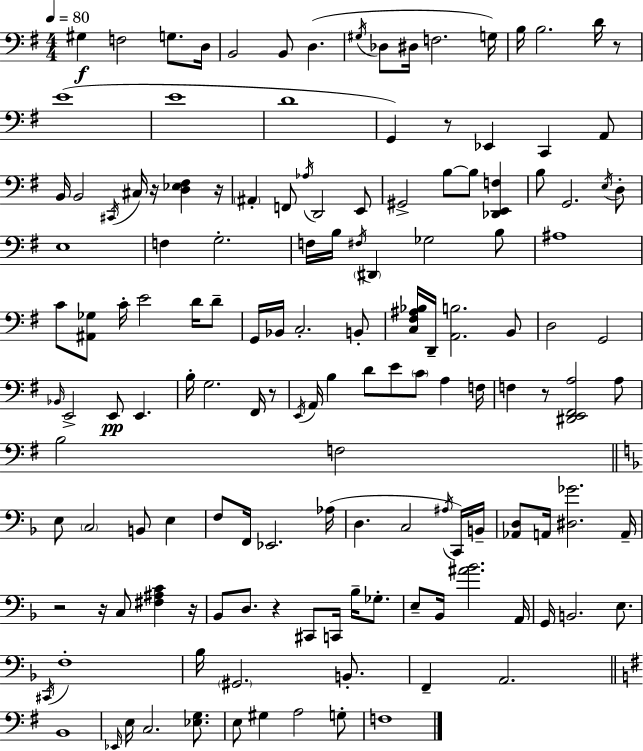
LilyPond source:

{
  \clef bass
  \numericTimeSignature
  \time 4/4
  \key g \major
  \tempo 4 = 80
  gis4\f f2 g8. d16 | b,2 b,8 d4.( | \acciaccatura { gis16 } des8 dis16 f2. g16) | b16 b2. d'16 r8 | \break e'1( | e'1 | d'1 | g,4) r8 ees,4 c,4 a,8 | \break b,16 b,2 \acciaccatura { cis,16 } cis16 r16 <d ees fis>4 r16 | \parenthesize ais,4-. f,8 \acciaccatura { aes16 } d,2 e,8 | gis,2-> b8~ b8 <des, e, f>4 | b8 g,2. \acciaccatura { e16 } d8-. | \break e1 | f4 g2.-. | f16 b16 \acciaccatura { fis16 } \parenthesize dis,4 ges2 b8 | ais1 | \break c'8 <ais, ges>8 c'16-. e'2 d'16 d'8-- | g,16 bes,16 c2.-. b,8-. | <c fis ais bes>16 d,16-- <a, b>2. b,8 | d2 g,2 | \break \grace { bes,16 } e,2-> e,8\pp e,4. | b16-. g2. fis,16 r8 | \acciaccatura { e,16 } a,16 b4 d'8 e'8 \parenthesize c'8 a4 f16 | f4 r8 <dis, e, fis, a>2 a8 | \break b2 f2 | \bar "||" \break \key f \major e8 \parenthesize c2 b,8 e4 | f8 f,16 ees,2. aes16( | d4. c2 \acciaccatura { ais16 } c,16) b,16-- | <aes, d>8 a,16 <dis ges'>2. a,16-- | \break r2 r16 c8 <fis ais c'>4 r16 | bes,8 d8. r4 cis,8 c,16 bes16-- ges8.-. | e8-- bes,16 <ais' bes'>2. a,16 | g,16 b,2. e8. | \break \acciaccatura { cis,16 } f1-. | bes16 \parenthesize gis,2. b,8.-. | f,4-- a,2. | \bar "||" \break \key g \major b,1 | \grace { ees,16 } e16 c2. <ees g>8. | e8 gis4 a2 g8-. | f1 | \break \bar "|."
}